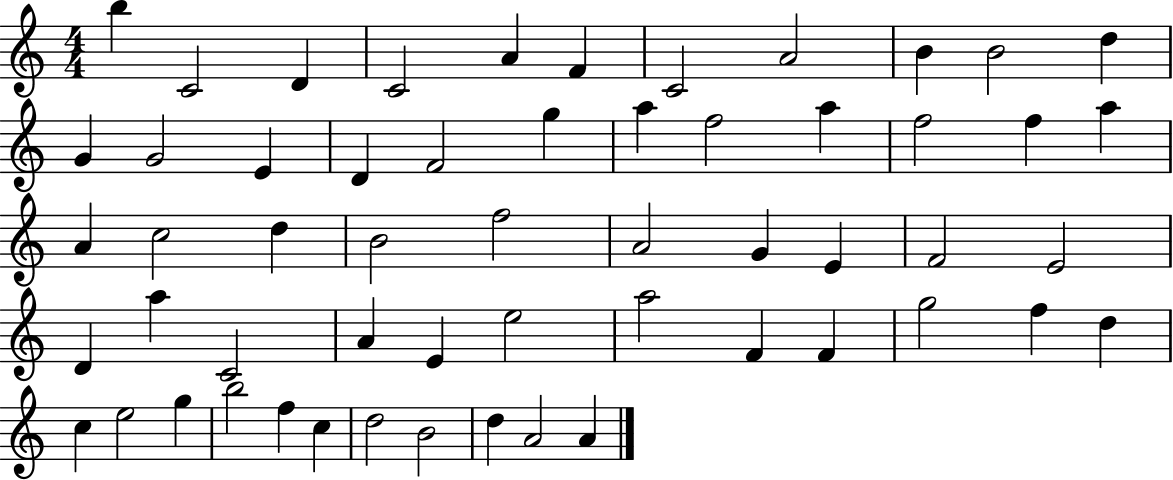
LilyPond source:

{
  \clef treble
  \numericTimeSignature
  \time 4/4
  \key c \major
  b''4 c'2 d'4 | c'2 a'4 f'4 | c'2 a'2 | b'4 b'2 d''4 | \break g'4 g'2 e'4 | d'4 f'2 g''4 | a''4 f''2 a''4 | f''2 f''4 a''4 | \break a'4 c''2 d''4 | b'2 f''2 | a'2 g'4 e'4 | f'2 e'2 | \break d'4 a''4 c'2 | a'4 e'4 e''2 | a''2 f'4 f'4 | g''2 f''4 d''4 | \break c''4 e''2 g''4 | b''2 f''4 c''4 | d''2 b'2 | d''4 a'2 a'4 | \break \bar "|."
}